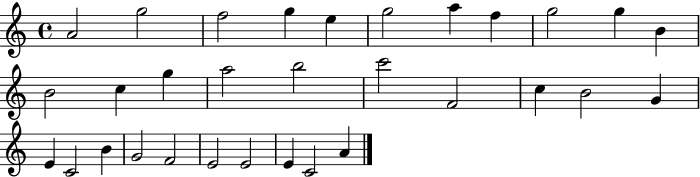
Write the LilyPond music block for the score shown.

{
  \clef treble
  \time 4/4
  \defaultTimeSignature
  \key c \major
  a'2 g''2 | f''2 g''4 e''4 | g''2 a''4 f''4 | g''2 g''4 b'4 | \break b'2 c''4 g''4 | a''2 b''2 | c'''2 f'2 | c''4 b'2 g'4 | \break e'4 c'2 b'4 | g'2 f'2 | e'2 e'2 | e'4 c'2 a'4 | \break \bar "|."
}